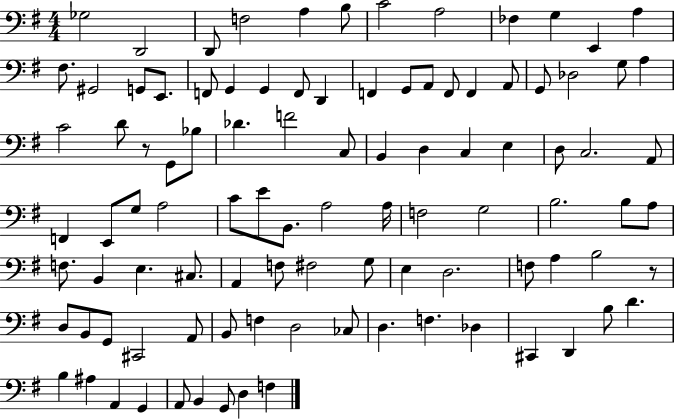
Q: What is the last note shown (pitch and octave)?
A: F3